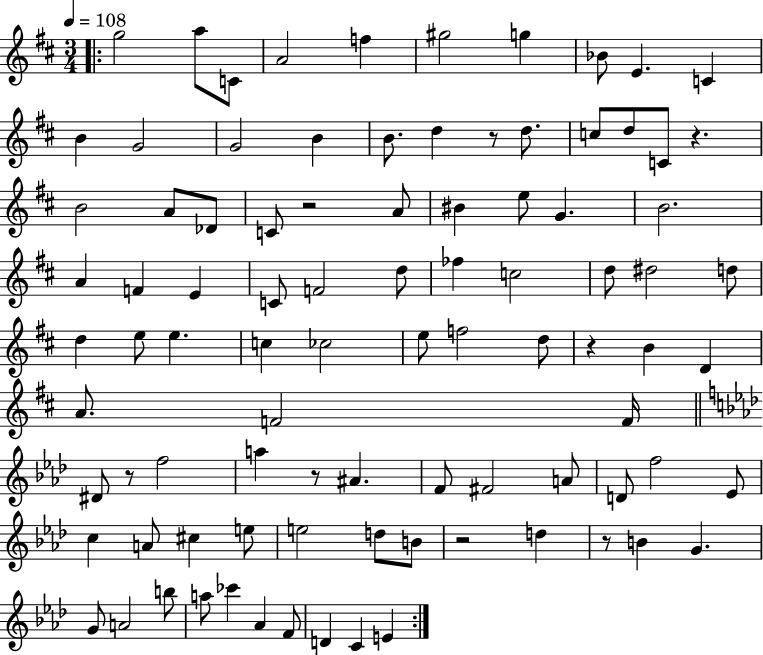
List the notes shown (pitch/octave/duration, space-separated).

G5/h A5/e C4/e A4/h F5/q G#5/h G5/q Bb4/e E4/q. C4/q B4/q G4/h G4/h B4/q B4/e. D5/q R/e D5/e. C5/e D5/e C4/e R/q. B4/h A4/e Db4/e C4/e R/h A4/e B#4/q E5/e G4/q. B4/h. A4/q F4/q E4/q C4/e F4/h D5/e Fb5/q C5/h D5/e D#5/h D5/e D5/q E5/e E5/q. C5/q Cb5/h E5/e F5/h D5/e R/q B4/q D4/q A4/e. F4/h F4/s D#4/e R/e F5/h A5/q R/e A#4/q. F4/e F#4/h A4/e D4/e F5/h Eb4/e C5/q A4/e C#5/q E5/e E5/h D5/e B4/e R/h D5/q R/e B4/q G4/q. G4/e A4/h B5/e A5/e Cb6/q Ab4/q F4/e D4/q C4/q E4/q